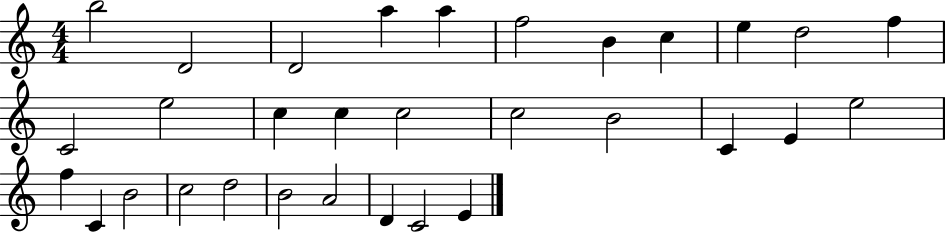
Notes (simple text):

B5/h D4/h D4/h A5/q A5/q F5/h B4/q C5/q E5/q D5/h F5/q C4/h E5/h C5/q C5/q C5/h C5/h B4/h C4/q E4/q E5/h F5/q C4/q B4/h C5/h D5/h B4/h A4/h D4/q C4/h E4/q